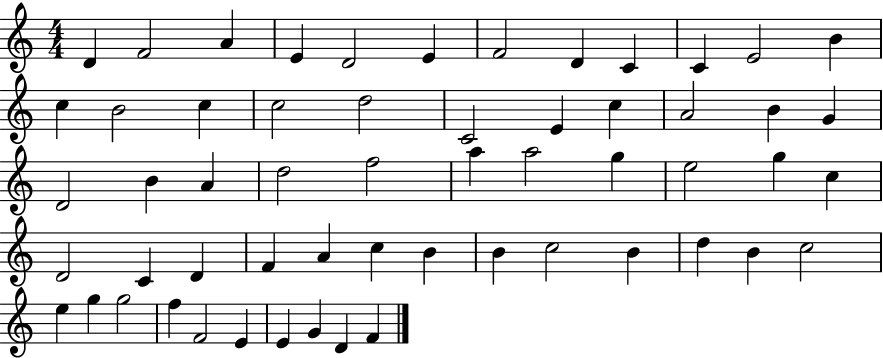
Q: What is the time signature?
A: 4/4